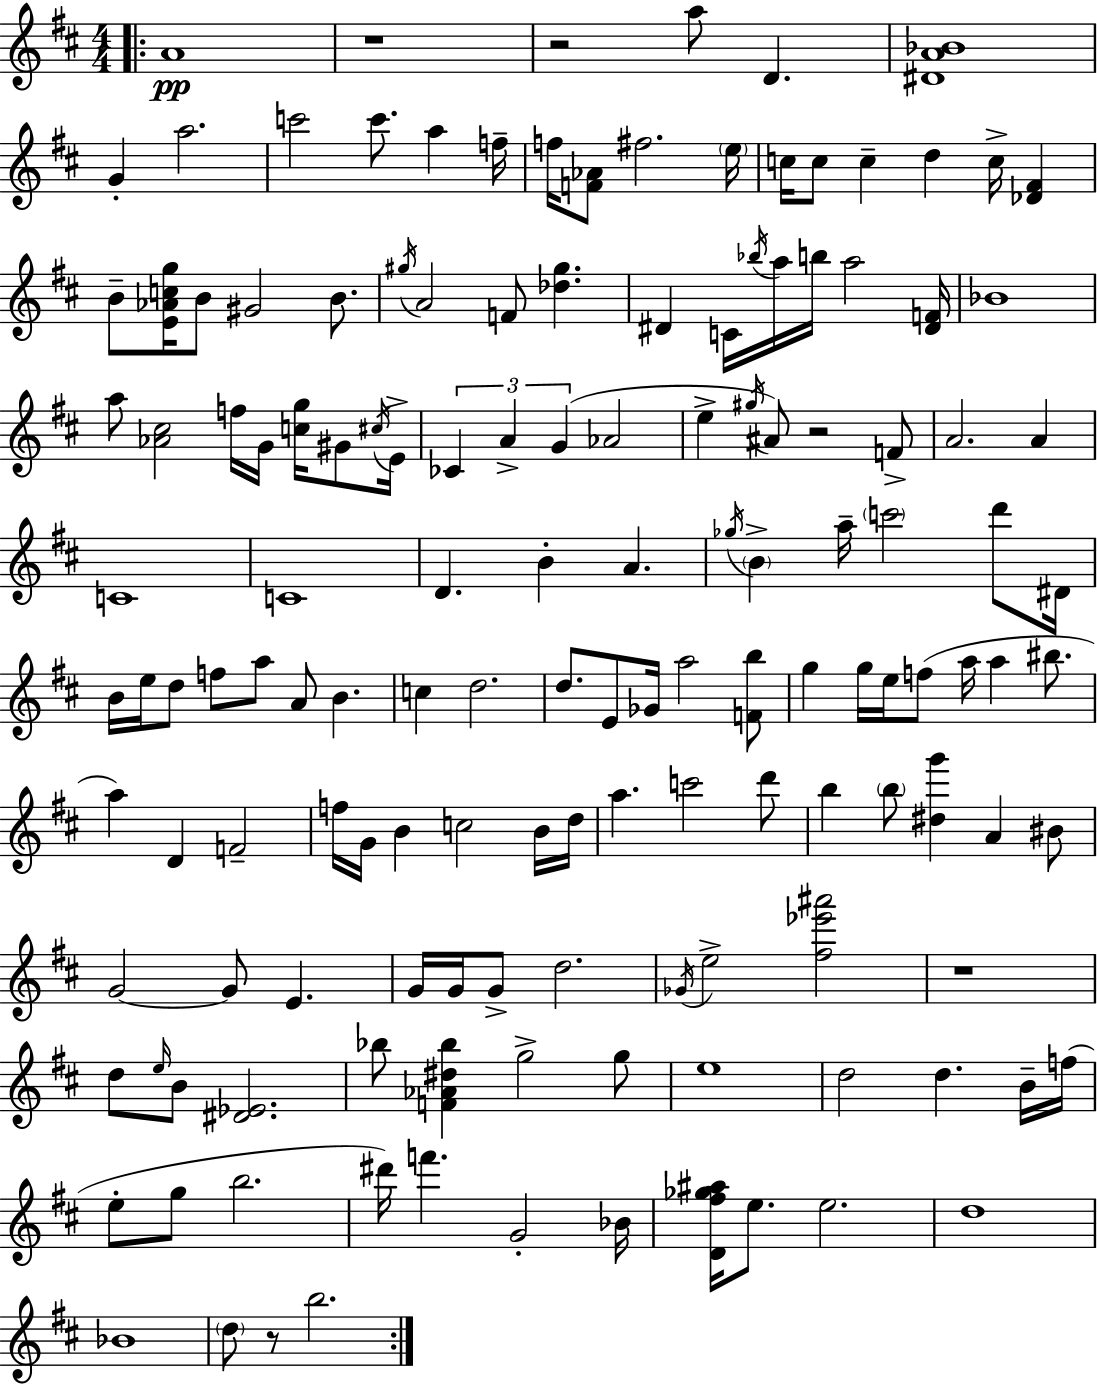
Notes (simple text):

A4/w R/w R/h A5/e D4/q. [D#4,A4,Bb4]/w G4/q A5/h. C6/h C6/e. A5/q F5/s F5/s [F4,Ab4]/e F#5/h. E5/s C5/s C5/e C5/q D5/q C5/s [Db4,F#4]/q B4/e [E4,Ab4,C5,G5]/s B4/e G#4/h B4/e. {G#5/s} A4/h F4/e [Db5,G#5]/q. D#4/q C4/s {Bb5/s} A5/s B5/s A5/h [D#4,F4]/s Bb4/w A5/e [Ab4,C#5]/h F5/s G4/s [C5,G5]/s G#4/e {C#5/s} E4/s 3(Cb4/q A4/q G4/q) Ab4/h E5/q {G#5/s} A#4/e R/h F4/e A4/h. A4/q C4/w C4/w D4/q. B4/q A4/q. {Gb5/s} B4/q A5/s C6/h D6/e D#4/s B4/s E5/s D5/e F5/e A5/e A4/e B4/q. C5/q D5/h. D5/e. E4/e Gb4/s A5/h [F4,B5]/e G5/q G5/s E5/s F5/e A5/s A5/q B#5/e. A5/q D4/q F4/h F5/s G4/s B4/q C5/h B4/s D5/s A5/q. C6/h D6/e B5/q B5/e [D#5,G6]/q A4/q B#4/e G4/h G4/e E4/q. G4/s G4/s G4/e D5/h. {Gb4/s} E5/h [F#5,Eb6,A#6]/h R/w D5/e {E5/s} B4/e [D#4,Eb4]/h. Bb5/e [F4,Ab4,D#5,Bb5]/q G5/h G5/e E5/w D5/h D5/q. B4/s F5/s E5/e G5/e B5/h. D#6/s F6/q. G4/h Bb4/s [D4,F#5,Gb5,A#5]/s E5/e. E5/h. D5/w Bb4/w D5/e R/e B5/h.